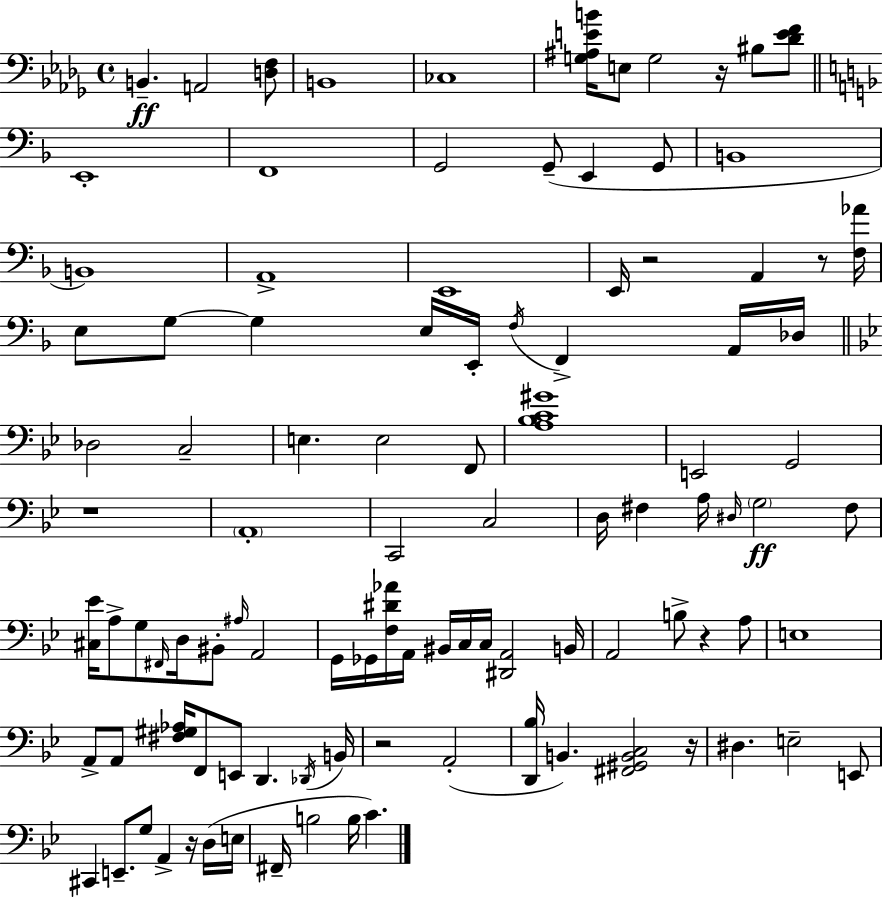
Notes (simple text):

B2/q. A2/h [D3,F3]/e B2/w Cb3/w [G3,A#3,E4,B4]/s E3/e G3/h R/s B#3/e [Db4,E4,F4]/e E2/w F2/w G2/h G2/e E2/q G2/e B2/w B2/w A2/w E2/w E2/s R/h A2/q R/e [F3,Ab4]/s E3/e G3/e G3/q E3/s E2/s {F3/s} F2/q A2/s Db3/s Db3/h C3/h E3/q. E3/h F2/e [A3,Bb3,C4,G#4]/w E2/h G2/h R/w A2/w C2/h C3/h D3/s F#3/q A3/s {D#3/s} G3/h F#3/e [C#3,Eb4]/s A3/e G3/e {F#2/s} D3/s B#2/e {A#3/s} A2/h G2/s Gb2/s [F3,D#4,Ab4]/s A2/s B#2/s C3/s C3/s [D#2,A2]/h B2/s A2/h B3/e R/q A3/e E3/w A2/e A2/e [F#3,G#3,Ab3]/s F2/e E2/e D2/q. {Db2/s} B2/s R/h A2/h [D2,Bb3]/s B2/q. [F#2,G#2,B2,C3]/h R/s D#3/q. E3/h E2/e C#2/q E2/e. G3/e A2/q R/s D3/s E3/s F#2/s B3/h B3/s C4/q.